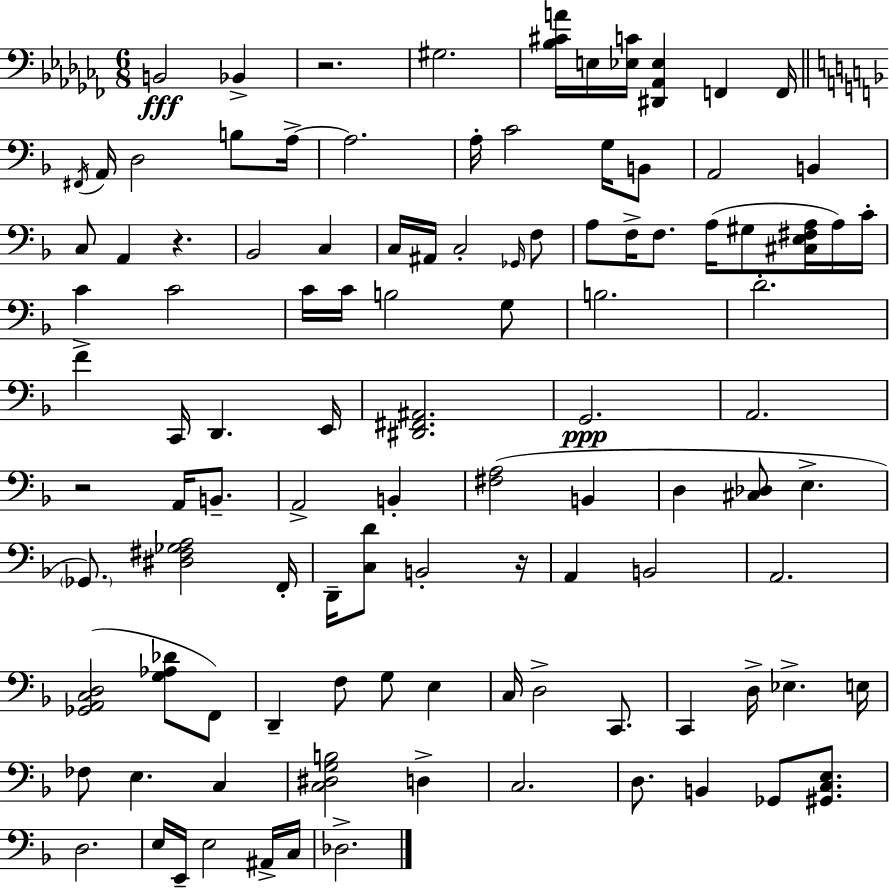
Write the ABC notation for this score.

X:1
T:
M:6/8
L:1/8
K:Abm clef=bass
!fff!=B,,4 !accent!_B,,2 | z6 | ^G,6 | [B,^C=A]/2 =E,/2 [_E,=C]/2 [^D,,_A,,_E,]2 =F,,2 =F,,/2 ||
K:F clef=bass
{/^F,,/2} A,,/2 D,4 =B, !accent!A,/2- | A,6 | .A,/2 C4 G,/2 =B,, | A,,4 =B,,2 |
C, A,,2 z3 | B,,4 C,2 | C,/2 ^A,,/2 .C,4 {_G,,/2} F, | A, !accent!F,/2 F,3/2 (A,/2 ^G, [^C,E,^F,A,]/2 A,/2) .=C/2 |
C2 C4 | C/2 C/2 =B,4 G, | =B,6 | .D6 |
!accent!F2 C,,/2 D,,3 E,,/2 | [^D,,^F,,^A,,]6 | !ppp!G,,6 | A,,6 |
z4 A,,/2 !tenuto!=B,,3/2 | !accent!A,,4 .=B,,2 | ([^F,A,]4 =B,,2 | D,2 [^C,_D,] !accent!E,3 |
_G,,3/2) [^D,^F,_G,A,]4 .=F,,/2 | !tenuto!D,,/2 [C,D] .=B,,4 z/2 | A,,2 =B,,4 | A,,6 |
([_G,,A,,C,D,]4 [=G,_A,_D] F,,) | !tenuto!D,,2 F, G, E,2 | C,/2 !accent!D,4 C,,3/2 | C,,2 !accent!D,/2 !accent!_E,3 =E,/2 |
_F, E,3 C,2 | [C,^D,G,=B,]4 !accent!=D,2 | C,6 | D,3/2 =B,,2 _G,, [^G,,C,E,]3/2 |
D,6 | E,/2 !tenuto!E,,/2 E,4 !accent!^A,,/2 C,/2 | !accent!_D,6 |]